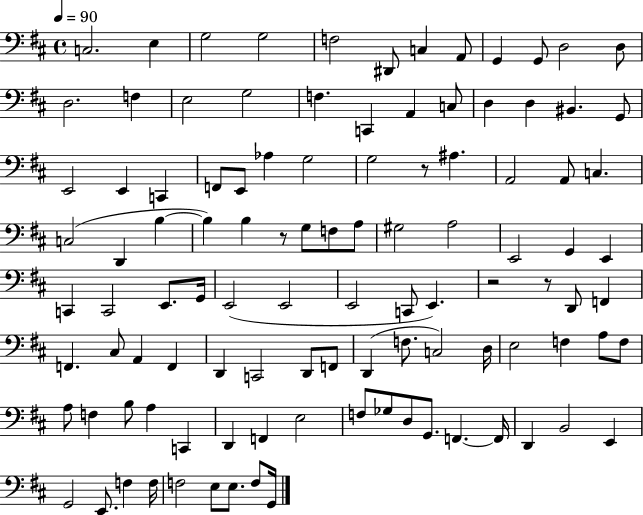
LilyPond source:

{
  \clef bass
  \time 4/4
  \defaultTimeSignature
  \key d \major
  \tempo 4 = 90
  c2. e4 | g2 g2 | f2 dis,8 c4 a,8 | g,4 g,8 d2 d8 | \break d2. f4 | e2 g2 | f4. c,4 a,4 c8 | d4 d4 bis,4. g,8 | \break e,2 e,4 c,4 | f,8 e,8 aes4 g2 | g2 r8 ais4. | a,2 a,8 c4. | \break c2( d,4 b4~ | b4) b4 r8 g8 f8 a8 | gis2 a2 | e,2 g,4 e,4 | \break c,4 c,2 e,8. g,16 | e,2( e,2 | e,2 c,8 e,4.) | r2 r8 d,8 f,4 | \break f,4. cis8 a,4 f,4 | d,4 c,2 d,8 f,8 | d,4( f8. c2) d16 | e2 f4 a8 f8 | \break a8 f4 b8 a4 c,4 | d,4 f,4 e2 | f8 ges8 d8 g,8. f,4.~ f,16 | d,4 b,2 e,4 | \break g,2 e,8. f4 f16 | f2 e8 e8. f8 g,16 | \bar "|."
}